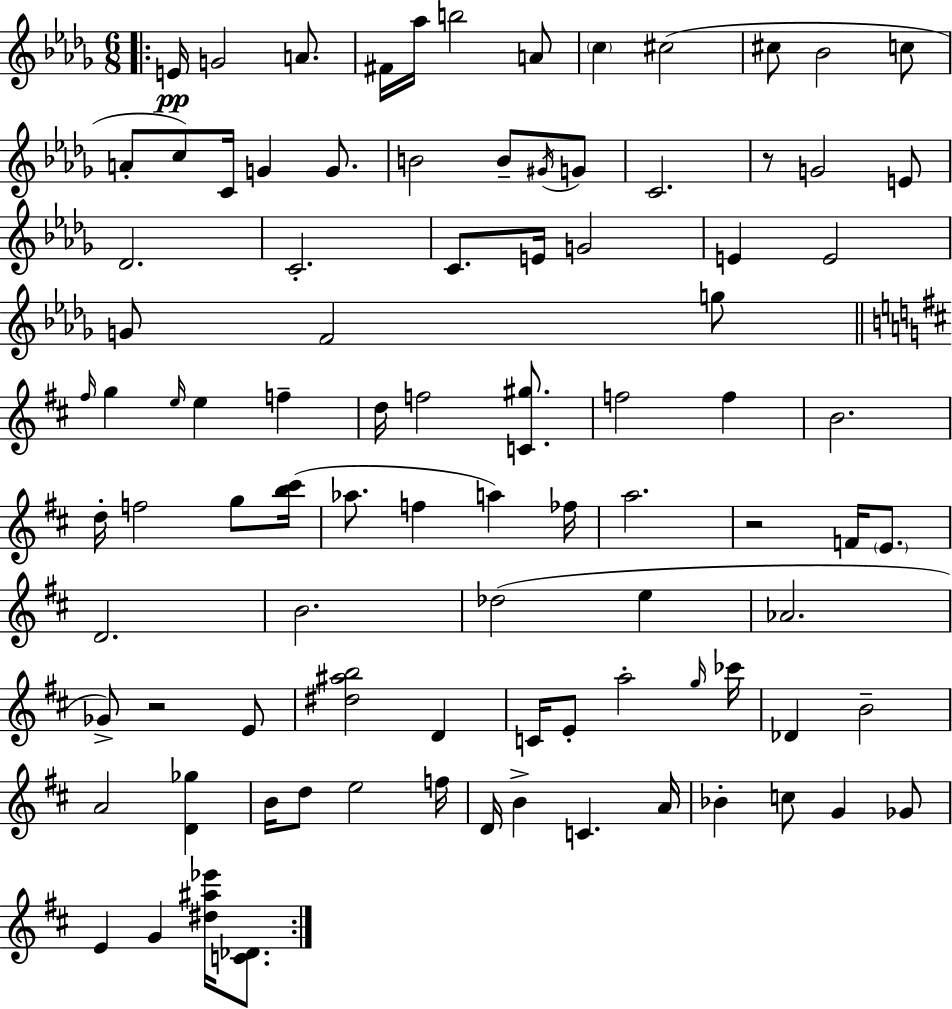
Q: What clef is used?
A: treble